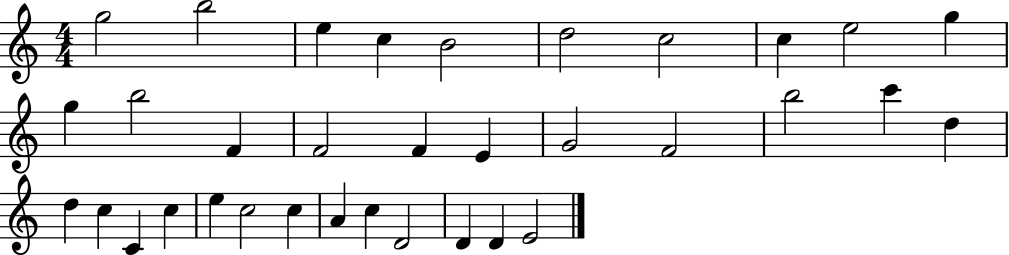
G5/h B5/h E5/q C5/q B4/h D5/h C5/h C5/q E5/h G5/q G5/q B5/h F4/q F4/h F4/q E4/q G4/h F4/h B5/h C6/q D5/q D5/q C5/q C4/q C5/q E5/q C5/h C5/q A4/q C5/q D4/h D4/q D4/q E4/h